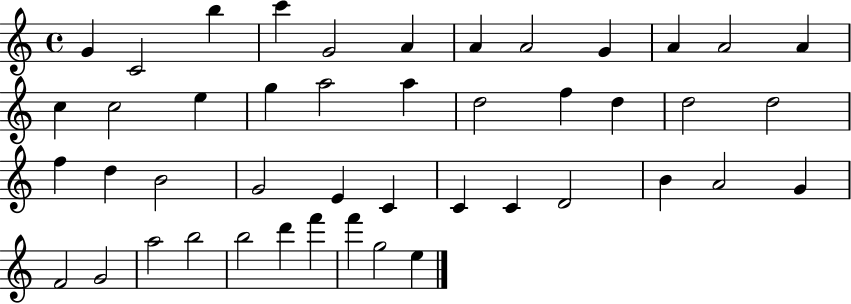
G4/q C4/h B5/q C6/q G4/h A4/q A4/q A4/h G4/q A4/q A4/h A4/q C5/q C5/h E5/q G5/q A5/h A5/q D5/h F5/q D5/q D5/h D5/h F5/q D5/q B4/h G4/h E4/q C4/q C4/q C4/q D4/h B4/q A4/h G4/q F4/h G4/h A5/h B5/h B5/h D6/q F6/q F6/q G5/h E5/q